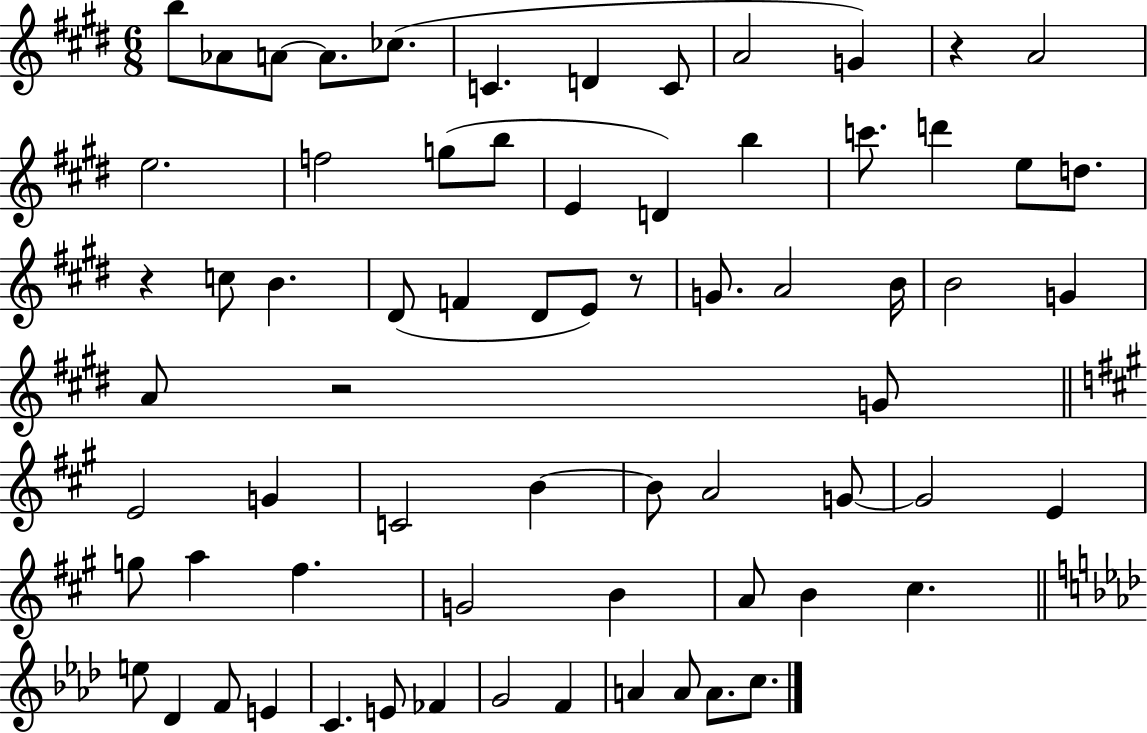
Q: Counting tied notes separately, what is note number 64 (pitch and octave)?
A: A4